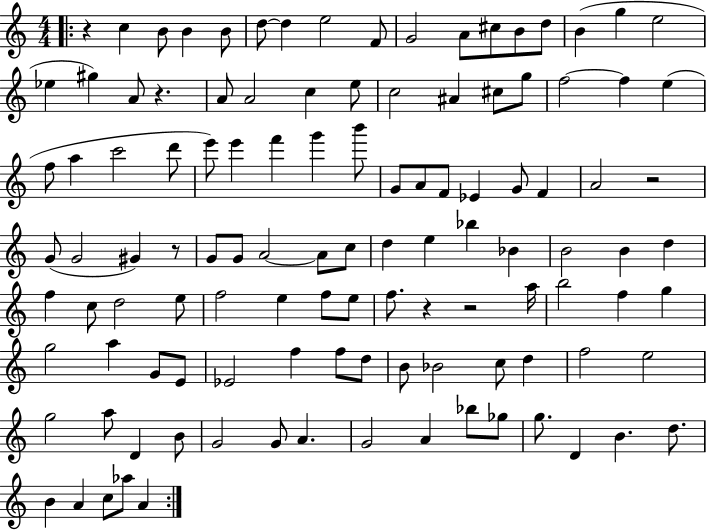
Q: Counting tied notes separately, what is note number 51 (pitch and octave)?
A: G4